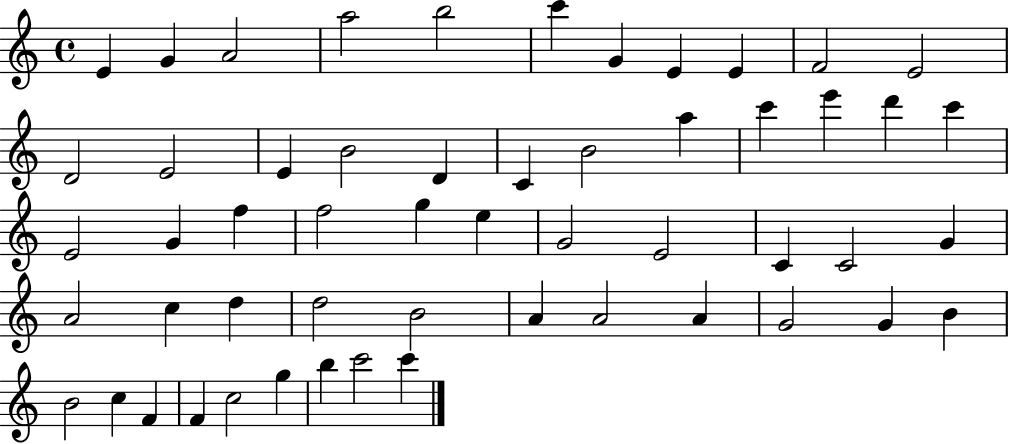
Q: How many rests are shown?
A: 0